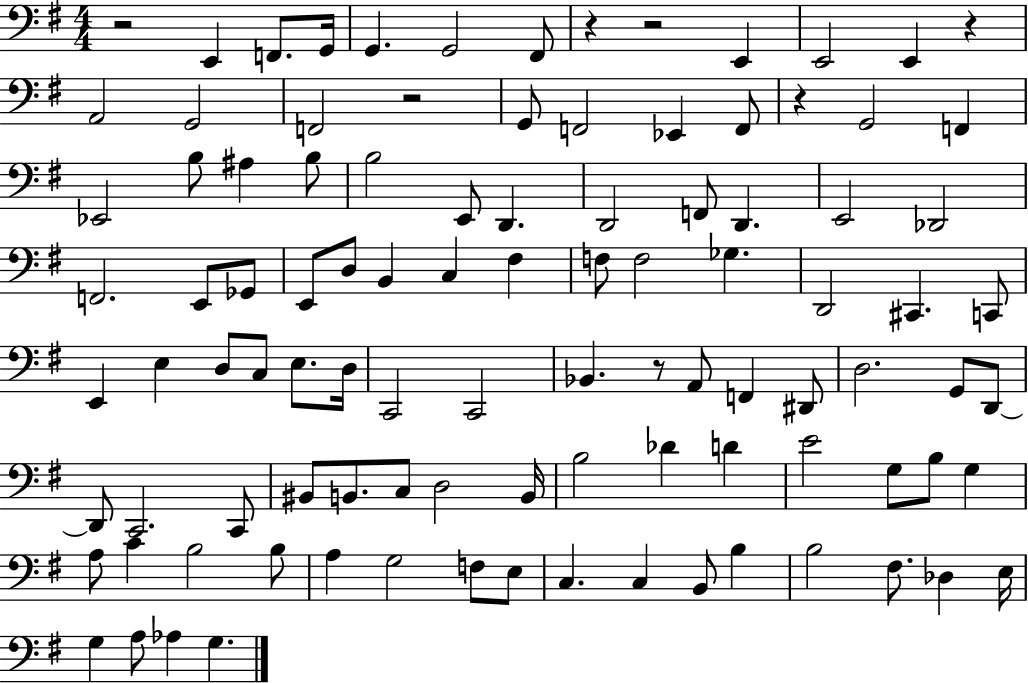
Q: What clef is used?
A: bass